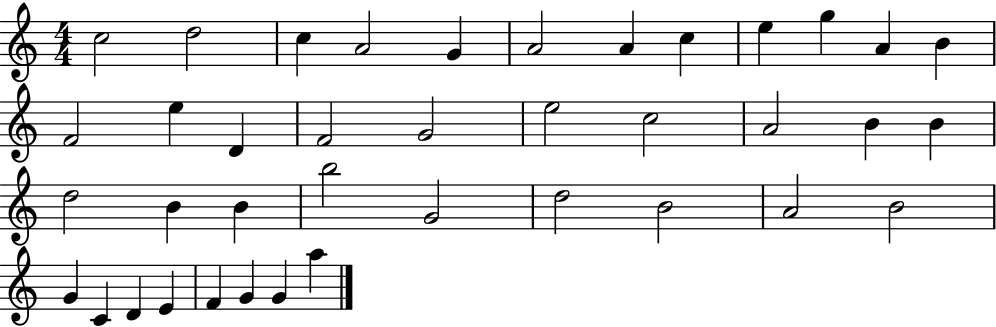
{
  \clef treble
  \numericTimeSignature
  \time 4/4
  \key c \major
  c''2 d''2 | c''4 a'2 g'4 | a'2 a'4 c''4 | e''4 g''4 a'4 b'4 | \break f'2 e''4 d'4 | f'2 g'2 | e''2 c''2 | a'2 b'4 b'4 | \break d''2 b'4 b'4 | b''2 g'2 | d''2 b'2 | a'2 b'2 | \break g'4 c'4 d'4 e'4 | f'4 g'4 g'4 a''4 | \bar "|."
}